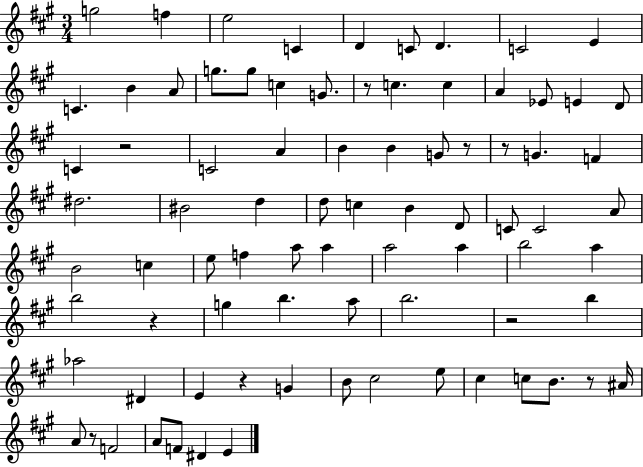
G5/h F5/q E5/h C4/q D4/q C4/e D4/q. C4/h E4/q C4/q. B4/q A4/e G5/e. G5/e C5/q G4/e. R/e C5/q. C5/q A4/q Eb4/e E4/q D4/e C4/q R/h C4/h A4/q B4/q B4/q G4/e R/e R/e G4/q. F4/q D#5/h. B#4/h D5/q D5/e C5/q B4/q D4/e C4/e C4/h A4/e B4/h C5/q E5/e F5/q A5/e A5/q A5/h A5/q B5/h A5/q B5/h R/q G5/q B5/q. A5/e B5/h. R/h B5/q Ab5/h D#4/q E4/q R/q G4/q B4/e C#5/h E5/e C#5/q C5/e B4/e. R/e A#4/s A4/e R/e F4/h A4/e F4/e D#4/q E4/q